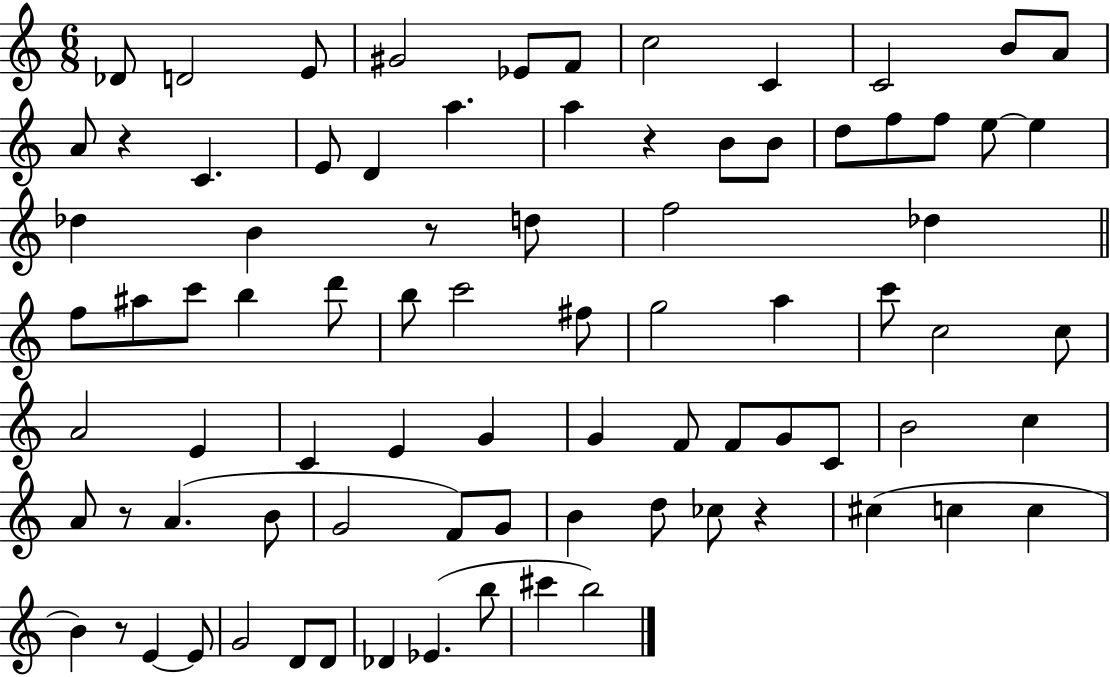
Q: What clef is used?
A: treble